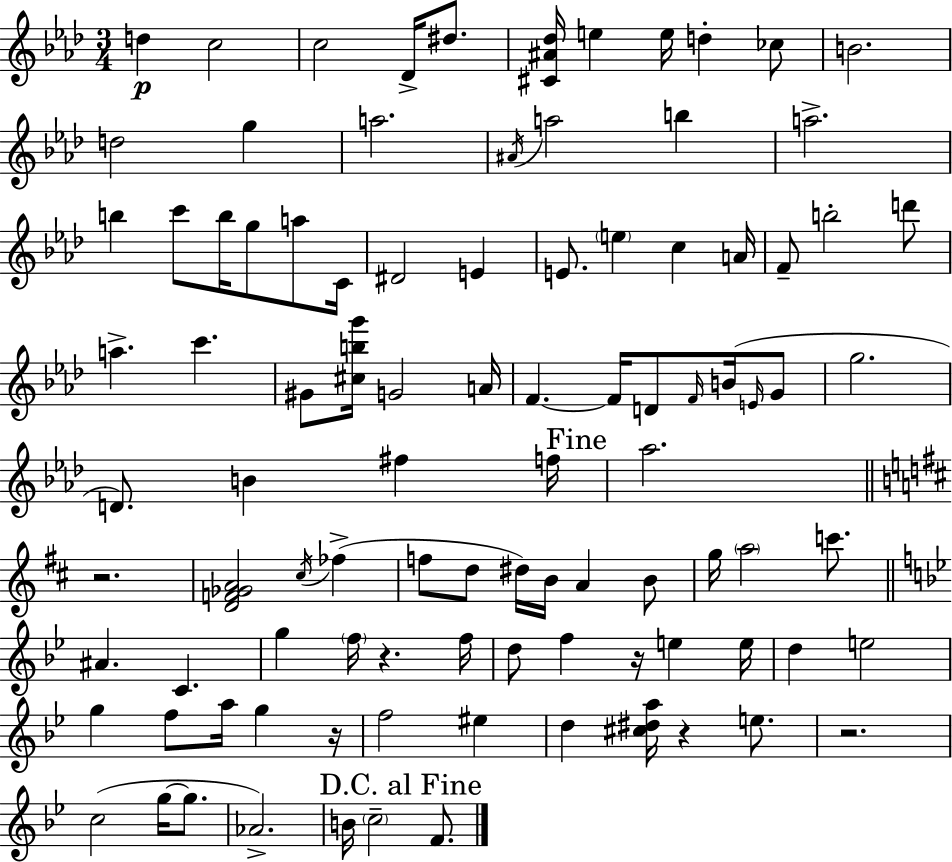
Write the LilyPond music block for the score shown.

{
  \clef treble
  \numericTimeSignature
  \time 3/4
  \key aes \major
  d''4\p c''2 | c''2 des'16-> dis''8. | <cis' ais' des''>16 e''4 e''16 d''4-. ces''8 | b'2. | \break d''2 g''4 | a''2. | \acciaccatura { ais'16 } a''2 b''4 | a''2.-> | \break b''4 c'''8 b''16 g''8 a''8 c'16 | dis'2 e'4 | e'8. \parenthesize e''4 c''4 a'16 | f'8-- b''2-. d'''8 | \break a''4.-> c'''4. | gis'8 <cis'' b'' g'''>16 g'2 a'16 | f'4.~ f'16 d'8 \grace { f'16 } b'16( \grace { e'16 } g'8 | g''2. | \break d'8.) b'4 fis''4 f''16 | \once \override Score.RehearsalMark.break-visibility = #begin-of-line-invisible \once \override Score.RehearsalMark.self-alignment-X = #RIGHT \mark "Fine" aes''2. | \bar "||" \break \key d \major r2. | <d' f' ges' a'>2 \acciaccatura { cis''16 } fes''4->( | f''8 d''8 dis''16) b'16 a'4 b'8 | g''16 \parenthesize a''2 c'''8. | \break \bar "||" \break \key g \minor ais'4. c'4. | g''4 \parenthesize f''16 r4. f''16 | d''8 f''4 r16 e''4 e''16 | d''4 e''2 | \break g''4 f''8 a''16 g''4 r16 | f''2 eis''4 | d''4 <cis'' dis'' a''>16 r4 e''8. | r2. | \break c''2( g''16~ g''8. | aes'2.->) | b'16 \parenthesize c''2-- f'8. | \once \override Score.RehearsalMark.break-visibility = #begin-of-line-invisible \once \override Score.RehearsalMark.self-alignment-X = #RIGHT \mark "D.C. al Fine" \bar "|."
}